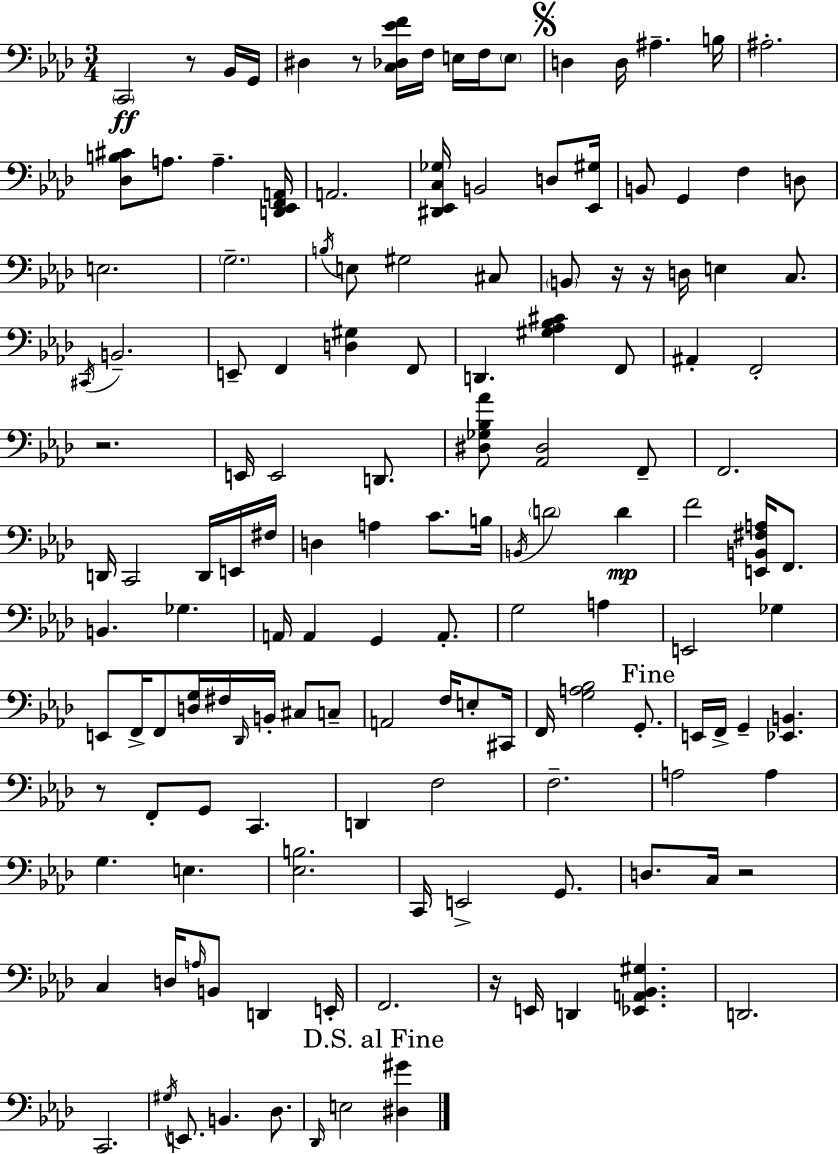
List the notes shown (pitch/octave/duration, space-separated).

C2/h R/e Bb2/s G2/s D#3/q R/e [C3,Db3,Eb4,F4]/s F3/s E3/s F3/s E3/e D3/q D3/s A#3/q. B3/s A#3/h. [Db3,B3,C#4]/e A3/e. A3/q. [D2,Eb2,F2,A2]/s A2/h. [D#2,Eb2,C3,Gb3]/s B2/h D3/e [Eb2,G#3]/s B2/e G2/q F3/q D3/e E3/h. G3/h. {B3/s} E3/e G#3/h C#3/e B2/e R/s R/s D3/s E3/q C3/e. {C#2/s} B2/h. E2/e F2/q [D3,G#3]/q F2/e D2/q. [G#3,Ab3,Bb3,C#4]/q F2/e A#2/q F2/h R/h. E2/s E2/h D2/e. [D#3,Gb3,Bb3,Ab4]/e [Ab2,D#3]/h F2/e F2/h. D2/s C2/h D2/s E2/s F#3/s D3/q A3/q C4/e. B3/s {B2/s} D4/h D4/q F4/h [E2,B2,F#3,A3]/s F2/e. B2/q. Gb3/q. A2/s A2/q G2/q A2/e. G3/h A3/q E2/h Gb3/q E2/e F2/s F2/e [D3,G3]/s F#3/s {Db2/s} B2/s C#3/e C3/e A2/h F3/s E3/e C#2/s F2/s [G3,A3,Bb3]/h G2/e. E2/s F2/s G2/q [Eb2,B2]/q. R/e F2/e G2/e C2/q. D2/q F3/h F3/h. A3/h A3/q G3/q. E3/q. [Eb3,B3]/h. C2/s E2/h G2/e. D3/e. C3/s R/h C3/q D3/s {A3/s} B2/e D2/q E2/s F2/h. R/s E2/s D2/q [Eb2,A2,Bb2,G#3]/q. D2/h. C2/h. {G#3/s} E2/e. B2/q. Db3/e. {Db2/s} E3/h [D#3,G#4]/q